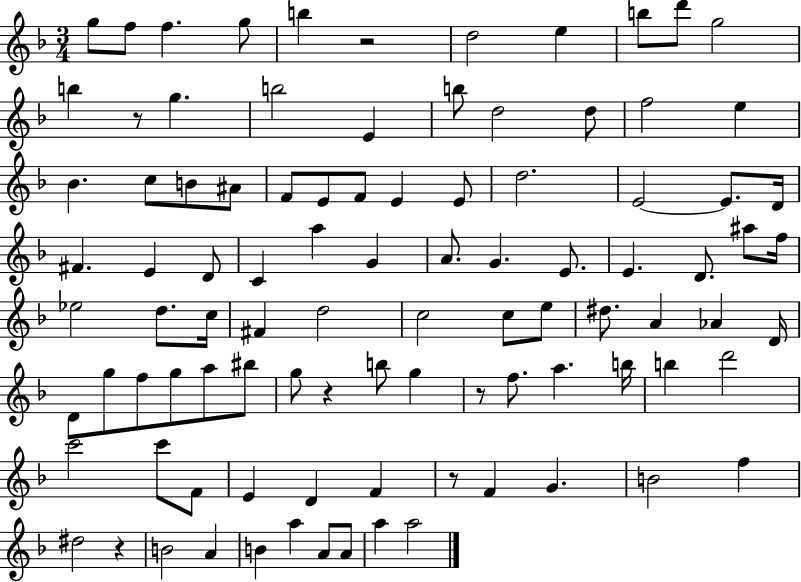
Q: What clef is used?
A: treble